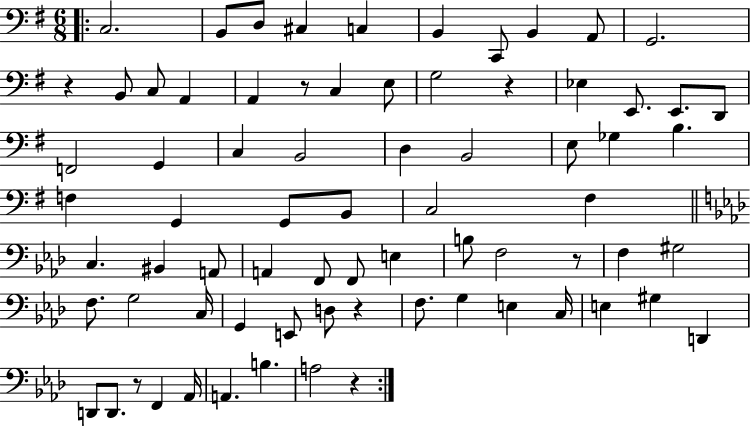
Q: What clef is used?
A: bass